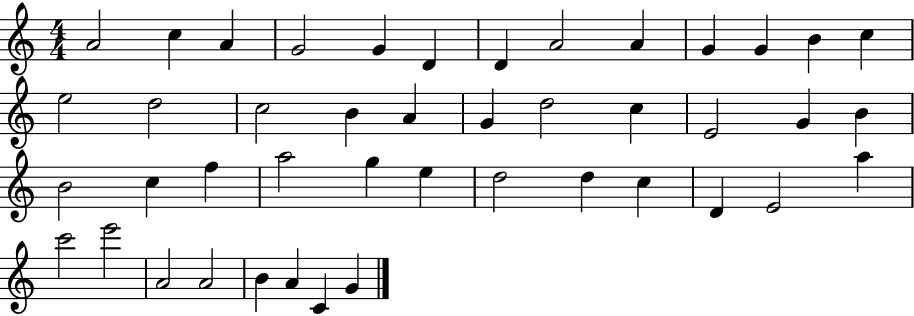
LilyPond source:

{
  \clef treble
  \numericTimeSignature
  \time 4/4
  \key c \major
  a'2 c''4 a'4 | g'2 g'4 d'4 | d'4 a'2 a'4 | g'4 g'4 b'4 c''4 | \break e''2 d''2 | c''2 b'4 a'4 | g'4 d''2 c''4 | e'2 g'4 b'4 | \break b'2 c''4 f''4 | a''2 g''4 e''4 | d''2 d''4 c''4 | d'4 e'2 a''4 | \break c'''2 e'''2 | a'2 a'2 | b'4 a'4 c'4 g'4 | \bar "|."
}